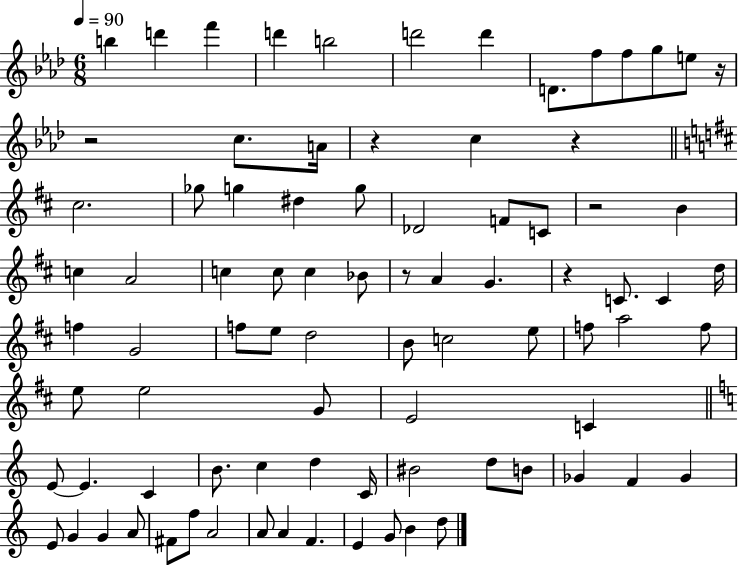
X:1
T:
M:6/8
L:1/8
Q:1/4=90
K:Ab
=b2 =d'2 f'2 | =d'2 =b4 | =d'4 =d'2 | =D3/2 f f g =e z/2 |
z4 c3/2 =A/2 | z2 c2 z2 ||
K:Bm
c6 | _g =g2 ^d2 =g | _D4 =F =C | z4 B2 |
=c2 A4 | =c2 =c =c2 _B | z A2 G3 | z2 =C3/2 =C2 d/2 |
=f2 G4 | =f e d4 | B =c4 e | =f a4 =f |
e e4 G | E4 =C2 ||
K:Am
E- E3 C2 | B3/2 c2 d2 C/2 | ^B4 d =B | _G2 F2 _G2 |
E G2 G2 A | ^F =f A4 | A A2 F3 | E2 G B2 d |]